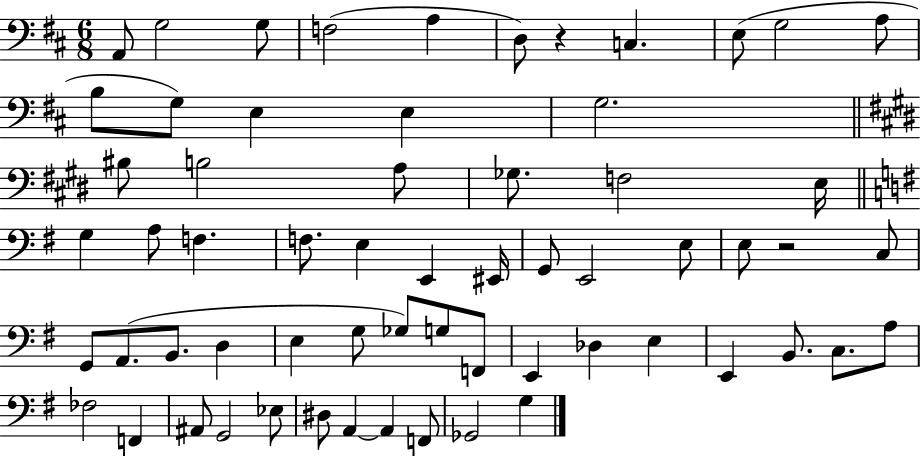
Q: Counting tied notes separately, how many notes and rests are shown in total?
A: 62